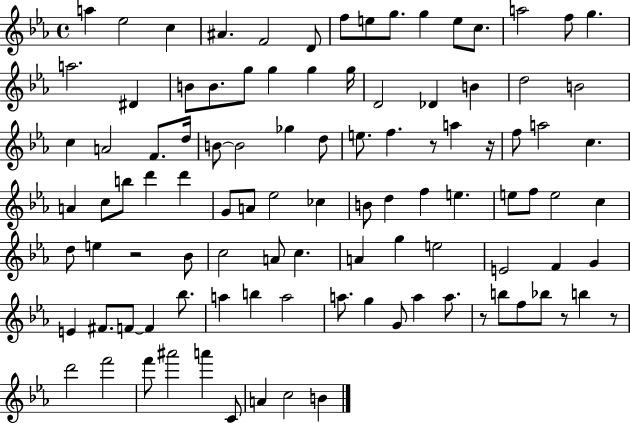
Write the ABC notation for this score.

X:1
T:
M:C
L:1/8
K:Eb
=a2 e4 c2 | ^A3 F4 D | f =e g3/2 g2 =e c3/2 | =a4 f g3 |
=a6 ^D2 | =B =B3/2 g g2 g2 g/2 | D4 _D2 =B2 | d4 =B4 |
c2 =A4 F3/2 d/2 | =B- =B4 _g2 d | =e3/2 f3 z =a2 z/2 | f =a4 c3 |
=A2 c =b d'2 d'2 | G =A e4 _c2 | =B d2 f2 =e3 | =e f =e4 c2 |
d =e2 z4 B | c4 =A c3 | =A2 g2 =e4 | =E4 F2 G2 |
=E2 ^F3/2 =F- =F2 b3/2 | =a2 =b2 =a4 | =a3/2 g2 G =a2 =a3/2 | z =b f _b z =b2 z |
d'4 f'4 | f' ^a'4 =a'2 C | =A2 c4 =B2 |]